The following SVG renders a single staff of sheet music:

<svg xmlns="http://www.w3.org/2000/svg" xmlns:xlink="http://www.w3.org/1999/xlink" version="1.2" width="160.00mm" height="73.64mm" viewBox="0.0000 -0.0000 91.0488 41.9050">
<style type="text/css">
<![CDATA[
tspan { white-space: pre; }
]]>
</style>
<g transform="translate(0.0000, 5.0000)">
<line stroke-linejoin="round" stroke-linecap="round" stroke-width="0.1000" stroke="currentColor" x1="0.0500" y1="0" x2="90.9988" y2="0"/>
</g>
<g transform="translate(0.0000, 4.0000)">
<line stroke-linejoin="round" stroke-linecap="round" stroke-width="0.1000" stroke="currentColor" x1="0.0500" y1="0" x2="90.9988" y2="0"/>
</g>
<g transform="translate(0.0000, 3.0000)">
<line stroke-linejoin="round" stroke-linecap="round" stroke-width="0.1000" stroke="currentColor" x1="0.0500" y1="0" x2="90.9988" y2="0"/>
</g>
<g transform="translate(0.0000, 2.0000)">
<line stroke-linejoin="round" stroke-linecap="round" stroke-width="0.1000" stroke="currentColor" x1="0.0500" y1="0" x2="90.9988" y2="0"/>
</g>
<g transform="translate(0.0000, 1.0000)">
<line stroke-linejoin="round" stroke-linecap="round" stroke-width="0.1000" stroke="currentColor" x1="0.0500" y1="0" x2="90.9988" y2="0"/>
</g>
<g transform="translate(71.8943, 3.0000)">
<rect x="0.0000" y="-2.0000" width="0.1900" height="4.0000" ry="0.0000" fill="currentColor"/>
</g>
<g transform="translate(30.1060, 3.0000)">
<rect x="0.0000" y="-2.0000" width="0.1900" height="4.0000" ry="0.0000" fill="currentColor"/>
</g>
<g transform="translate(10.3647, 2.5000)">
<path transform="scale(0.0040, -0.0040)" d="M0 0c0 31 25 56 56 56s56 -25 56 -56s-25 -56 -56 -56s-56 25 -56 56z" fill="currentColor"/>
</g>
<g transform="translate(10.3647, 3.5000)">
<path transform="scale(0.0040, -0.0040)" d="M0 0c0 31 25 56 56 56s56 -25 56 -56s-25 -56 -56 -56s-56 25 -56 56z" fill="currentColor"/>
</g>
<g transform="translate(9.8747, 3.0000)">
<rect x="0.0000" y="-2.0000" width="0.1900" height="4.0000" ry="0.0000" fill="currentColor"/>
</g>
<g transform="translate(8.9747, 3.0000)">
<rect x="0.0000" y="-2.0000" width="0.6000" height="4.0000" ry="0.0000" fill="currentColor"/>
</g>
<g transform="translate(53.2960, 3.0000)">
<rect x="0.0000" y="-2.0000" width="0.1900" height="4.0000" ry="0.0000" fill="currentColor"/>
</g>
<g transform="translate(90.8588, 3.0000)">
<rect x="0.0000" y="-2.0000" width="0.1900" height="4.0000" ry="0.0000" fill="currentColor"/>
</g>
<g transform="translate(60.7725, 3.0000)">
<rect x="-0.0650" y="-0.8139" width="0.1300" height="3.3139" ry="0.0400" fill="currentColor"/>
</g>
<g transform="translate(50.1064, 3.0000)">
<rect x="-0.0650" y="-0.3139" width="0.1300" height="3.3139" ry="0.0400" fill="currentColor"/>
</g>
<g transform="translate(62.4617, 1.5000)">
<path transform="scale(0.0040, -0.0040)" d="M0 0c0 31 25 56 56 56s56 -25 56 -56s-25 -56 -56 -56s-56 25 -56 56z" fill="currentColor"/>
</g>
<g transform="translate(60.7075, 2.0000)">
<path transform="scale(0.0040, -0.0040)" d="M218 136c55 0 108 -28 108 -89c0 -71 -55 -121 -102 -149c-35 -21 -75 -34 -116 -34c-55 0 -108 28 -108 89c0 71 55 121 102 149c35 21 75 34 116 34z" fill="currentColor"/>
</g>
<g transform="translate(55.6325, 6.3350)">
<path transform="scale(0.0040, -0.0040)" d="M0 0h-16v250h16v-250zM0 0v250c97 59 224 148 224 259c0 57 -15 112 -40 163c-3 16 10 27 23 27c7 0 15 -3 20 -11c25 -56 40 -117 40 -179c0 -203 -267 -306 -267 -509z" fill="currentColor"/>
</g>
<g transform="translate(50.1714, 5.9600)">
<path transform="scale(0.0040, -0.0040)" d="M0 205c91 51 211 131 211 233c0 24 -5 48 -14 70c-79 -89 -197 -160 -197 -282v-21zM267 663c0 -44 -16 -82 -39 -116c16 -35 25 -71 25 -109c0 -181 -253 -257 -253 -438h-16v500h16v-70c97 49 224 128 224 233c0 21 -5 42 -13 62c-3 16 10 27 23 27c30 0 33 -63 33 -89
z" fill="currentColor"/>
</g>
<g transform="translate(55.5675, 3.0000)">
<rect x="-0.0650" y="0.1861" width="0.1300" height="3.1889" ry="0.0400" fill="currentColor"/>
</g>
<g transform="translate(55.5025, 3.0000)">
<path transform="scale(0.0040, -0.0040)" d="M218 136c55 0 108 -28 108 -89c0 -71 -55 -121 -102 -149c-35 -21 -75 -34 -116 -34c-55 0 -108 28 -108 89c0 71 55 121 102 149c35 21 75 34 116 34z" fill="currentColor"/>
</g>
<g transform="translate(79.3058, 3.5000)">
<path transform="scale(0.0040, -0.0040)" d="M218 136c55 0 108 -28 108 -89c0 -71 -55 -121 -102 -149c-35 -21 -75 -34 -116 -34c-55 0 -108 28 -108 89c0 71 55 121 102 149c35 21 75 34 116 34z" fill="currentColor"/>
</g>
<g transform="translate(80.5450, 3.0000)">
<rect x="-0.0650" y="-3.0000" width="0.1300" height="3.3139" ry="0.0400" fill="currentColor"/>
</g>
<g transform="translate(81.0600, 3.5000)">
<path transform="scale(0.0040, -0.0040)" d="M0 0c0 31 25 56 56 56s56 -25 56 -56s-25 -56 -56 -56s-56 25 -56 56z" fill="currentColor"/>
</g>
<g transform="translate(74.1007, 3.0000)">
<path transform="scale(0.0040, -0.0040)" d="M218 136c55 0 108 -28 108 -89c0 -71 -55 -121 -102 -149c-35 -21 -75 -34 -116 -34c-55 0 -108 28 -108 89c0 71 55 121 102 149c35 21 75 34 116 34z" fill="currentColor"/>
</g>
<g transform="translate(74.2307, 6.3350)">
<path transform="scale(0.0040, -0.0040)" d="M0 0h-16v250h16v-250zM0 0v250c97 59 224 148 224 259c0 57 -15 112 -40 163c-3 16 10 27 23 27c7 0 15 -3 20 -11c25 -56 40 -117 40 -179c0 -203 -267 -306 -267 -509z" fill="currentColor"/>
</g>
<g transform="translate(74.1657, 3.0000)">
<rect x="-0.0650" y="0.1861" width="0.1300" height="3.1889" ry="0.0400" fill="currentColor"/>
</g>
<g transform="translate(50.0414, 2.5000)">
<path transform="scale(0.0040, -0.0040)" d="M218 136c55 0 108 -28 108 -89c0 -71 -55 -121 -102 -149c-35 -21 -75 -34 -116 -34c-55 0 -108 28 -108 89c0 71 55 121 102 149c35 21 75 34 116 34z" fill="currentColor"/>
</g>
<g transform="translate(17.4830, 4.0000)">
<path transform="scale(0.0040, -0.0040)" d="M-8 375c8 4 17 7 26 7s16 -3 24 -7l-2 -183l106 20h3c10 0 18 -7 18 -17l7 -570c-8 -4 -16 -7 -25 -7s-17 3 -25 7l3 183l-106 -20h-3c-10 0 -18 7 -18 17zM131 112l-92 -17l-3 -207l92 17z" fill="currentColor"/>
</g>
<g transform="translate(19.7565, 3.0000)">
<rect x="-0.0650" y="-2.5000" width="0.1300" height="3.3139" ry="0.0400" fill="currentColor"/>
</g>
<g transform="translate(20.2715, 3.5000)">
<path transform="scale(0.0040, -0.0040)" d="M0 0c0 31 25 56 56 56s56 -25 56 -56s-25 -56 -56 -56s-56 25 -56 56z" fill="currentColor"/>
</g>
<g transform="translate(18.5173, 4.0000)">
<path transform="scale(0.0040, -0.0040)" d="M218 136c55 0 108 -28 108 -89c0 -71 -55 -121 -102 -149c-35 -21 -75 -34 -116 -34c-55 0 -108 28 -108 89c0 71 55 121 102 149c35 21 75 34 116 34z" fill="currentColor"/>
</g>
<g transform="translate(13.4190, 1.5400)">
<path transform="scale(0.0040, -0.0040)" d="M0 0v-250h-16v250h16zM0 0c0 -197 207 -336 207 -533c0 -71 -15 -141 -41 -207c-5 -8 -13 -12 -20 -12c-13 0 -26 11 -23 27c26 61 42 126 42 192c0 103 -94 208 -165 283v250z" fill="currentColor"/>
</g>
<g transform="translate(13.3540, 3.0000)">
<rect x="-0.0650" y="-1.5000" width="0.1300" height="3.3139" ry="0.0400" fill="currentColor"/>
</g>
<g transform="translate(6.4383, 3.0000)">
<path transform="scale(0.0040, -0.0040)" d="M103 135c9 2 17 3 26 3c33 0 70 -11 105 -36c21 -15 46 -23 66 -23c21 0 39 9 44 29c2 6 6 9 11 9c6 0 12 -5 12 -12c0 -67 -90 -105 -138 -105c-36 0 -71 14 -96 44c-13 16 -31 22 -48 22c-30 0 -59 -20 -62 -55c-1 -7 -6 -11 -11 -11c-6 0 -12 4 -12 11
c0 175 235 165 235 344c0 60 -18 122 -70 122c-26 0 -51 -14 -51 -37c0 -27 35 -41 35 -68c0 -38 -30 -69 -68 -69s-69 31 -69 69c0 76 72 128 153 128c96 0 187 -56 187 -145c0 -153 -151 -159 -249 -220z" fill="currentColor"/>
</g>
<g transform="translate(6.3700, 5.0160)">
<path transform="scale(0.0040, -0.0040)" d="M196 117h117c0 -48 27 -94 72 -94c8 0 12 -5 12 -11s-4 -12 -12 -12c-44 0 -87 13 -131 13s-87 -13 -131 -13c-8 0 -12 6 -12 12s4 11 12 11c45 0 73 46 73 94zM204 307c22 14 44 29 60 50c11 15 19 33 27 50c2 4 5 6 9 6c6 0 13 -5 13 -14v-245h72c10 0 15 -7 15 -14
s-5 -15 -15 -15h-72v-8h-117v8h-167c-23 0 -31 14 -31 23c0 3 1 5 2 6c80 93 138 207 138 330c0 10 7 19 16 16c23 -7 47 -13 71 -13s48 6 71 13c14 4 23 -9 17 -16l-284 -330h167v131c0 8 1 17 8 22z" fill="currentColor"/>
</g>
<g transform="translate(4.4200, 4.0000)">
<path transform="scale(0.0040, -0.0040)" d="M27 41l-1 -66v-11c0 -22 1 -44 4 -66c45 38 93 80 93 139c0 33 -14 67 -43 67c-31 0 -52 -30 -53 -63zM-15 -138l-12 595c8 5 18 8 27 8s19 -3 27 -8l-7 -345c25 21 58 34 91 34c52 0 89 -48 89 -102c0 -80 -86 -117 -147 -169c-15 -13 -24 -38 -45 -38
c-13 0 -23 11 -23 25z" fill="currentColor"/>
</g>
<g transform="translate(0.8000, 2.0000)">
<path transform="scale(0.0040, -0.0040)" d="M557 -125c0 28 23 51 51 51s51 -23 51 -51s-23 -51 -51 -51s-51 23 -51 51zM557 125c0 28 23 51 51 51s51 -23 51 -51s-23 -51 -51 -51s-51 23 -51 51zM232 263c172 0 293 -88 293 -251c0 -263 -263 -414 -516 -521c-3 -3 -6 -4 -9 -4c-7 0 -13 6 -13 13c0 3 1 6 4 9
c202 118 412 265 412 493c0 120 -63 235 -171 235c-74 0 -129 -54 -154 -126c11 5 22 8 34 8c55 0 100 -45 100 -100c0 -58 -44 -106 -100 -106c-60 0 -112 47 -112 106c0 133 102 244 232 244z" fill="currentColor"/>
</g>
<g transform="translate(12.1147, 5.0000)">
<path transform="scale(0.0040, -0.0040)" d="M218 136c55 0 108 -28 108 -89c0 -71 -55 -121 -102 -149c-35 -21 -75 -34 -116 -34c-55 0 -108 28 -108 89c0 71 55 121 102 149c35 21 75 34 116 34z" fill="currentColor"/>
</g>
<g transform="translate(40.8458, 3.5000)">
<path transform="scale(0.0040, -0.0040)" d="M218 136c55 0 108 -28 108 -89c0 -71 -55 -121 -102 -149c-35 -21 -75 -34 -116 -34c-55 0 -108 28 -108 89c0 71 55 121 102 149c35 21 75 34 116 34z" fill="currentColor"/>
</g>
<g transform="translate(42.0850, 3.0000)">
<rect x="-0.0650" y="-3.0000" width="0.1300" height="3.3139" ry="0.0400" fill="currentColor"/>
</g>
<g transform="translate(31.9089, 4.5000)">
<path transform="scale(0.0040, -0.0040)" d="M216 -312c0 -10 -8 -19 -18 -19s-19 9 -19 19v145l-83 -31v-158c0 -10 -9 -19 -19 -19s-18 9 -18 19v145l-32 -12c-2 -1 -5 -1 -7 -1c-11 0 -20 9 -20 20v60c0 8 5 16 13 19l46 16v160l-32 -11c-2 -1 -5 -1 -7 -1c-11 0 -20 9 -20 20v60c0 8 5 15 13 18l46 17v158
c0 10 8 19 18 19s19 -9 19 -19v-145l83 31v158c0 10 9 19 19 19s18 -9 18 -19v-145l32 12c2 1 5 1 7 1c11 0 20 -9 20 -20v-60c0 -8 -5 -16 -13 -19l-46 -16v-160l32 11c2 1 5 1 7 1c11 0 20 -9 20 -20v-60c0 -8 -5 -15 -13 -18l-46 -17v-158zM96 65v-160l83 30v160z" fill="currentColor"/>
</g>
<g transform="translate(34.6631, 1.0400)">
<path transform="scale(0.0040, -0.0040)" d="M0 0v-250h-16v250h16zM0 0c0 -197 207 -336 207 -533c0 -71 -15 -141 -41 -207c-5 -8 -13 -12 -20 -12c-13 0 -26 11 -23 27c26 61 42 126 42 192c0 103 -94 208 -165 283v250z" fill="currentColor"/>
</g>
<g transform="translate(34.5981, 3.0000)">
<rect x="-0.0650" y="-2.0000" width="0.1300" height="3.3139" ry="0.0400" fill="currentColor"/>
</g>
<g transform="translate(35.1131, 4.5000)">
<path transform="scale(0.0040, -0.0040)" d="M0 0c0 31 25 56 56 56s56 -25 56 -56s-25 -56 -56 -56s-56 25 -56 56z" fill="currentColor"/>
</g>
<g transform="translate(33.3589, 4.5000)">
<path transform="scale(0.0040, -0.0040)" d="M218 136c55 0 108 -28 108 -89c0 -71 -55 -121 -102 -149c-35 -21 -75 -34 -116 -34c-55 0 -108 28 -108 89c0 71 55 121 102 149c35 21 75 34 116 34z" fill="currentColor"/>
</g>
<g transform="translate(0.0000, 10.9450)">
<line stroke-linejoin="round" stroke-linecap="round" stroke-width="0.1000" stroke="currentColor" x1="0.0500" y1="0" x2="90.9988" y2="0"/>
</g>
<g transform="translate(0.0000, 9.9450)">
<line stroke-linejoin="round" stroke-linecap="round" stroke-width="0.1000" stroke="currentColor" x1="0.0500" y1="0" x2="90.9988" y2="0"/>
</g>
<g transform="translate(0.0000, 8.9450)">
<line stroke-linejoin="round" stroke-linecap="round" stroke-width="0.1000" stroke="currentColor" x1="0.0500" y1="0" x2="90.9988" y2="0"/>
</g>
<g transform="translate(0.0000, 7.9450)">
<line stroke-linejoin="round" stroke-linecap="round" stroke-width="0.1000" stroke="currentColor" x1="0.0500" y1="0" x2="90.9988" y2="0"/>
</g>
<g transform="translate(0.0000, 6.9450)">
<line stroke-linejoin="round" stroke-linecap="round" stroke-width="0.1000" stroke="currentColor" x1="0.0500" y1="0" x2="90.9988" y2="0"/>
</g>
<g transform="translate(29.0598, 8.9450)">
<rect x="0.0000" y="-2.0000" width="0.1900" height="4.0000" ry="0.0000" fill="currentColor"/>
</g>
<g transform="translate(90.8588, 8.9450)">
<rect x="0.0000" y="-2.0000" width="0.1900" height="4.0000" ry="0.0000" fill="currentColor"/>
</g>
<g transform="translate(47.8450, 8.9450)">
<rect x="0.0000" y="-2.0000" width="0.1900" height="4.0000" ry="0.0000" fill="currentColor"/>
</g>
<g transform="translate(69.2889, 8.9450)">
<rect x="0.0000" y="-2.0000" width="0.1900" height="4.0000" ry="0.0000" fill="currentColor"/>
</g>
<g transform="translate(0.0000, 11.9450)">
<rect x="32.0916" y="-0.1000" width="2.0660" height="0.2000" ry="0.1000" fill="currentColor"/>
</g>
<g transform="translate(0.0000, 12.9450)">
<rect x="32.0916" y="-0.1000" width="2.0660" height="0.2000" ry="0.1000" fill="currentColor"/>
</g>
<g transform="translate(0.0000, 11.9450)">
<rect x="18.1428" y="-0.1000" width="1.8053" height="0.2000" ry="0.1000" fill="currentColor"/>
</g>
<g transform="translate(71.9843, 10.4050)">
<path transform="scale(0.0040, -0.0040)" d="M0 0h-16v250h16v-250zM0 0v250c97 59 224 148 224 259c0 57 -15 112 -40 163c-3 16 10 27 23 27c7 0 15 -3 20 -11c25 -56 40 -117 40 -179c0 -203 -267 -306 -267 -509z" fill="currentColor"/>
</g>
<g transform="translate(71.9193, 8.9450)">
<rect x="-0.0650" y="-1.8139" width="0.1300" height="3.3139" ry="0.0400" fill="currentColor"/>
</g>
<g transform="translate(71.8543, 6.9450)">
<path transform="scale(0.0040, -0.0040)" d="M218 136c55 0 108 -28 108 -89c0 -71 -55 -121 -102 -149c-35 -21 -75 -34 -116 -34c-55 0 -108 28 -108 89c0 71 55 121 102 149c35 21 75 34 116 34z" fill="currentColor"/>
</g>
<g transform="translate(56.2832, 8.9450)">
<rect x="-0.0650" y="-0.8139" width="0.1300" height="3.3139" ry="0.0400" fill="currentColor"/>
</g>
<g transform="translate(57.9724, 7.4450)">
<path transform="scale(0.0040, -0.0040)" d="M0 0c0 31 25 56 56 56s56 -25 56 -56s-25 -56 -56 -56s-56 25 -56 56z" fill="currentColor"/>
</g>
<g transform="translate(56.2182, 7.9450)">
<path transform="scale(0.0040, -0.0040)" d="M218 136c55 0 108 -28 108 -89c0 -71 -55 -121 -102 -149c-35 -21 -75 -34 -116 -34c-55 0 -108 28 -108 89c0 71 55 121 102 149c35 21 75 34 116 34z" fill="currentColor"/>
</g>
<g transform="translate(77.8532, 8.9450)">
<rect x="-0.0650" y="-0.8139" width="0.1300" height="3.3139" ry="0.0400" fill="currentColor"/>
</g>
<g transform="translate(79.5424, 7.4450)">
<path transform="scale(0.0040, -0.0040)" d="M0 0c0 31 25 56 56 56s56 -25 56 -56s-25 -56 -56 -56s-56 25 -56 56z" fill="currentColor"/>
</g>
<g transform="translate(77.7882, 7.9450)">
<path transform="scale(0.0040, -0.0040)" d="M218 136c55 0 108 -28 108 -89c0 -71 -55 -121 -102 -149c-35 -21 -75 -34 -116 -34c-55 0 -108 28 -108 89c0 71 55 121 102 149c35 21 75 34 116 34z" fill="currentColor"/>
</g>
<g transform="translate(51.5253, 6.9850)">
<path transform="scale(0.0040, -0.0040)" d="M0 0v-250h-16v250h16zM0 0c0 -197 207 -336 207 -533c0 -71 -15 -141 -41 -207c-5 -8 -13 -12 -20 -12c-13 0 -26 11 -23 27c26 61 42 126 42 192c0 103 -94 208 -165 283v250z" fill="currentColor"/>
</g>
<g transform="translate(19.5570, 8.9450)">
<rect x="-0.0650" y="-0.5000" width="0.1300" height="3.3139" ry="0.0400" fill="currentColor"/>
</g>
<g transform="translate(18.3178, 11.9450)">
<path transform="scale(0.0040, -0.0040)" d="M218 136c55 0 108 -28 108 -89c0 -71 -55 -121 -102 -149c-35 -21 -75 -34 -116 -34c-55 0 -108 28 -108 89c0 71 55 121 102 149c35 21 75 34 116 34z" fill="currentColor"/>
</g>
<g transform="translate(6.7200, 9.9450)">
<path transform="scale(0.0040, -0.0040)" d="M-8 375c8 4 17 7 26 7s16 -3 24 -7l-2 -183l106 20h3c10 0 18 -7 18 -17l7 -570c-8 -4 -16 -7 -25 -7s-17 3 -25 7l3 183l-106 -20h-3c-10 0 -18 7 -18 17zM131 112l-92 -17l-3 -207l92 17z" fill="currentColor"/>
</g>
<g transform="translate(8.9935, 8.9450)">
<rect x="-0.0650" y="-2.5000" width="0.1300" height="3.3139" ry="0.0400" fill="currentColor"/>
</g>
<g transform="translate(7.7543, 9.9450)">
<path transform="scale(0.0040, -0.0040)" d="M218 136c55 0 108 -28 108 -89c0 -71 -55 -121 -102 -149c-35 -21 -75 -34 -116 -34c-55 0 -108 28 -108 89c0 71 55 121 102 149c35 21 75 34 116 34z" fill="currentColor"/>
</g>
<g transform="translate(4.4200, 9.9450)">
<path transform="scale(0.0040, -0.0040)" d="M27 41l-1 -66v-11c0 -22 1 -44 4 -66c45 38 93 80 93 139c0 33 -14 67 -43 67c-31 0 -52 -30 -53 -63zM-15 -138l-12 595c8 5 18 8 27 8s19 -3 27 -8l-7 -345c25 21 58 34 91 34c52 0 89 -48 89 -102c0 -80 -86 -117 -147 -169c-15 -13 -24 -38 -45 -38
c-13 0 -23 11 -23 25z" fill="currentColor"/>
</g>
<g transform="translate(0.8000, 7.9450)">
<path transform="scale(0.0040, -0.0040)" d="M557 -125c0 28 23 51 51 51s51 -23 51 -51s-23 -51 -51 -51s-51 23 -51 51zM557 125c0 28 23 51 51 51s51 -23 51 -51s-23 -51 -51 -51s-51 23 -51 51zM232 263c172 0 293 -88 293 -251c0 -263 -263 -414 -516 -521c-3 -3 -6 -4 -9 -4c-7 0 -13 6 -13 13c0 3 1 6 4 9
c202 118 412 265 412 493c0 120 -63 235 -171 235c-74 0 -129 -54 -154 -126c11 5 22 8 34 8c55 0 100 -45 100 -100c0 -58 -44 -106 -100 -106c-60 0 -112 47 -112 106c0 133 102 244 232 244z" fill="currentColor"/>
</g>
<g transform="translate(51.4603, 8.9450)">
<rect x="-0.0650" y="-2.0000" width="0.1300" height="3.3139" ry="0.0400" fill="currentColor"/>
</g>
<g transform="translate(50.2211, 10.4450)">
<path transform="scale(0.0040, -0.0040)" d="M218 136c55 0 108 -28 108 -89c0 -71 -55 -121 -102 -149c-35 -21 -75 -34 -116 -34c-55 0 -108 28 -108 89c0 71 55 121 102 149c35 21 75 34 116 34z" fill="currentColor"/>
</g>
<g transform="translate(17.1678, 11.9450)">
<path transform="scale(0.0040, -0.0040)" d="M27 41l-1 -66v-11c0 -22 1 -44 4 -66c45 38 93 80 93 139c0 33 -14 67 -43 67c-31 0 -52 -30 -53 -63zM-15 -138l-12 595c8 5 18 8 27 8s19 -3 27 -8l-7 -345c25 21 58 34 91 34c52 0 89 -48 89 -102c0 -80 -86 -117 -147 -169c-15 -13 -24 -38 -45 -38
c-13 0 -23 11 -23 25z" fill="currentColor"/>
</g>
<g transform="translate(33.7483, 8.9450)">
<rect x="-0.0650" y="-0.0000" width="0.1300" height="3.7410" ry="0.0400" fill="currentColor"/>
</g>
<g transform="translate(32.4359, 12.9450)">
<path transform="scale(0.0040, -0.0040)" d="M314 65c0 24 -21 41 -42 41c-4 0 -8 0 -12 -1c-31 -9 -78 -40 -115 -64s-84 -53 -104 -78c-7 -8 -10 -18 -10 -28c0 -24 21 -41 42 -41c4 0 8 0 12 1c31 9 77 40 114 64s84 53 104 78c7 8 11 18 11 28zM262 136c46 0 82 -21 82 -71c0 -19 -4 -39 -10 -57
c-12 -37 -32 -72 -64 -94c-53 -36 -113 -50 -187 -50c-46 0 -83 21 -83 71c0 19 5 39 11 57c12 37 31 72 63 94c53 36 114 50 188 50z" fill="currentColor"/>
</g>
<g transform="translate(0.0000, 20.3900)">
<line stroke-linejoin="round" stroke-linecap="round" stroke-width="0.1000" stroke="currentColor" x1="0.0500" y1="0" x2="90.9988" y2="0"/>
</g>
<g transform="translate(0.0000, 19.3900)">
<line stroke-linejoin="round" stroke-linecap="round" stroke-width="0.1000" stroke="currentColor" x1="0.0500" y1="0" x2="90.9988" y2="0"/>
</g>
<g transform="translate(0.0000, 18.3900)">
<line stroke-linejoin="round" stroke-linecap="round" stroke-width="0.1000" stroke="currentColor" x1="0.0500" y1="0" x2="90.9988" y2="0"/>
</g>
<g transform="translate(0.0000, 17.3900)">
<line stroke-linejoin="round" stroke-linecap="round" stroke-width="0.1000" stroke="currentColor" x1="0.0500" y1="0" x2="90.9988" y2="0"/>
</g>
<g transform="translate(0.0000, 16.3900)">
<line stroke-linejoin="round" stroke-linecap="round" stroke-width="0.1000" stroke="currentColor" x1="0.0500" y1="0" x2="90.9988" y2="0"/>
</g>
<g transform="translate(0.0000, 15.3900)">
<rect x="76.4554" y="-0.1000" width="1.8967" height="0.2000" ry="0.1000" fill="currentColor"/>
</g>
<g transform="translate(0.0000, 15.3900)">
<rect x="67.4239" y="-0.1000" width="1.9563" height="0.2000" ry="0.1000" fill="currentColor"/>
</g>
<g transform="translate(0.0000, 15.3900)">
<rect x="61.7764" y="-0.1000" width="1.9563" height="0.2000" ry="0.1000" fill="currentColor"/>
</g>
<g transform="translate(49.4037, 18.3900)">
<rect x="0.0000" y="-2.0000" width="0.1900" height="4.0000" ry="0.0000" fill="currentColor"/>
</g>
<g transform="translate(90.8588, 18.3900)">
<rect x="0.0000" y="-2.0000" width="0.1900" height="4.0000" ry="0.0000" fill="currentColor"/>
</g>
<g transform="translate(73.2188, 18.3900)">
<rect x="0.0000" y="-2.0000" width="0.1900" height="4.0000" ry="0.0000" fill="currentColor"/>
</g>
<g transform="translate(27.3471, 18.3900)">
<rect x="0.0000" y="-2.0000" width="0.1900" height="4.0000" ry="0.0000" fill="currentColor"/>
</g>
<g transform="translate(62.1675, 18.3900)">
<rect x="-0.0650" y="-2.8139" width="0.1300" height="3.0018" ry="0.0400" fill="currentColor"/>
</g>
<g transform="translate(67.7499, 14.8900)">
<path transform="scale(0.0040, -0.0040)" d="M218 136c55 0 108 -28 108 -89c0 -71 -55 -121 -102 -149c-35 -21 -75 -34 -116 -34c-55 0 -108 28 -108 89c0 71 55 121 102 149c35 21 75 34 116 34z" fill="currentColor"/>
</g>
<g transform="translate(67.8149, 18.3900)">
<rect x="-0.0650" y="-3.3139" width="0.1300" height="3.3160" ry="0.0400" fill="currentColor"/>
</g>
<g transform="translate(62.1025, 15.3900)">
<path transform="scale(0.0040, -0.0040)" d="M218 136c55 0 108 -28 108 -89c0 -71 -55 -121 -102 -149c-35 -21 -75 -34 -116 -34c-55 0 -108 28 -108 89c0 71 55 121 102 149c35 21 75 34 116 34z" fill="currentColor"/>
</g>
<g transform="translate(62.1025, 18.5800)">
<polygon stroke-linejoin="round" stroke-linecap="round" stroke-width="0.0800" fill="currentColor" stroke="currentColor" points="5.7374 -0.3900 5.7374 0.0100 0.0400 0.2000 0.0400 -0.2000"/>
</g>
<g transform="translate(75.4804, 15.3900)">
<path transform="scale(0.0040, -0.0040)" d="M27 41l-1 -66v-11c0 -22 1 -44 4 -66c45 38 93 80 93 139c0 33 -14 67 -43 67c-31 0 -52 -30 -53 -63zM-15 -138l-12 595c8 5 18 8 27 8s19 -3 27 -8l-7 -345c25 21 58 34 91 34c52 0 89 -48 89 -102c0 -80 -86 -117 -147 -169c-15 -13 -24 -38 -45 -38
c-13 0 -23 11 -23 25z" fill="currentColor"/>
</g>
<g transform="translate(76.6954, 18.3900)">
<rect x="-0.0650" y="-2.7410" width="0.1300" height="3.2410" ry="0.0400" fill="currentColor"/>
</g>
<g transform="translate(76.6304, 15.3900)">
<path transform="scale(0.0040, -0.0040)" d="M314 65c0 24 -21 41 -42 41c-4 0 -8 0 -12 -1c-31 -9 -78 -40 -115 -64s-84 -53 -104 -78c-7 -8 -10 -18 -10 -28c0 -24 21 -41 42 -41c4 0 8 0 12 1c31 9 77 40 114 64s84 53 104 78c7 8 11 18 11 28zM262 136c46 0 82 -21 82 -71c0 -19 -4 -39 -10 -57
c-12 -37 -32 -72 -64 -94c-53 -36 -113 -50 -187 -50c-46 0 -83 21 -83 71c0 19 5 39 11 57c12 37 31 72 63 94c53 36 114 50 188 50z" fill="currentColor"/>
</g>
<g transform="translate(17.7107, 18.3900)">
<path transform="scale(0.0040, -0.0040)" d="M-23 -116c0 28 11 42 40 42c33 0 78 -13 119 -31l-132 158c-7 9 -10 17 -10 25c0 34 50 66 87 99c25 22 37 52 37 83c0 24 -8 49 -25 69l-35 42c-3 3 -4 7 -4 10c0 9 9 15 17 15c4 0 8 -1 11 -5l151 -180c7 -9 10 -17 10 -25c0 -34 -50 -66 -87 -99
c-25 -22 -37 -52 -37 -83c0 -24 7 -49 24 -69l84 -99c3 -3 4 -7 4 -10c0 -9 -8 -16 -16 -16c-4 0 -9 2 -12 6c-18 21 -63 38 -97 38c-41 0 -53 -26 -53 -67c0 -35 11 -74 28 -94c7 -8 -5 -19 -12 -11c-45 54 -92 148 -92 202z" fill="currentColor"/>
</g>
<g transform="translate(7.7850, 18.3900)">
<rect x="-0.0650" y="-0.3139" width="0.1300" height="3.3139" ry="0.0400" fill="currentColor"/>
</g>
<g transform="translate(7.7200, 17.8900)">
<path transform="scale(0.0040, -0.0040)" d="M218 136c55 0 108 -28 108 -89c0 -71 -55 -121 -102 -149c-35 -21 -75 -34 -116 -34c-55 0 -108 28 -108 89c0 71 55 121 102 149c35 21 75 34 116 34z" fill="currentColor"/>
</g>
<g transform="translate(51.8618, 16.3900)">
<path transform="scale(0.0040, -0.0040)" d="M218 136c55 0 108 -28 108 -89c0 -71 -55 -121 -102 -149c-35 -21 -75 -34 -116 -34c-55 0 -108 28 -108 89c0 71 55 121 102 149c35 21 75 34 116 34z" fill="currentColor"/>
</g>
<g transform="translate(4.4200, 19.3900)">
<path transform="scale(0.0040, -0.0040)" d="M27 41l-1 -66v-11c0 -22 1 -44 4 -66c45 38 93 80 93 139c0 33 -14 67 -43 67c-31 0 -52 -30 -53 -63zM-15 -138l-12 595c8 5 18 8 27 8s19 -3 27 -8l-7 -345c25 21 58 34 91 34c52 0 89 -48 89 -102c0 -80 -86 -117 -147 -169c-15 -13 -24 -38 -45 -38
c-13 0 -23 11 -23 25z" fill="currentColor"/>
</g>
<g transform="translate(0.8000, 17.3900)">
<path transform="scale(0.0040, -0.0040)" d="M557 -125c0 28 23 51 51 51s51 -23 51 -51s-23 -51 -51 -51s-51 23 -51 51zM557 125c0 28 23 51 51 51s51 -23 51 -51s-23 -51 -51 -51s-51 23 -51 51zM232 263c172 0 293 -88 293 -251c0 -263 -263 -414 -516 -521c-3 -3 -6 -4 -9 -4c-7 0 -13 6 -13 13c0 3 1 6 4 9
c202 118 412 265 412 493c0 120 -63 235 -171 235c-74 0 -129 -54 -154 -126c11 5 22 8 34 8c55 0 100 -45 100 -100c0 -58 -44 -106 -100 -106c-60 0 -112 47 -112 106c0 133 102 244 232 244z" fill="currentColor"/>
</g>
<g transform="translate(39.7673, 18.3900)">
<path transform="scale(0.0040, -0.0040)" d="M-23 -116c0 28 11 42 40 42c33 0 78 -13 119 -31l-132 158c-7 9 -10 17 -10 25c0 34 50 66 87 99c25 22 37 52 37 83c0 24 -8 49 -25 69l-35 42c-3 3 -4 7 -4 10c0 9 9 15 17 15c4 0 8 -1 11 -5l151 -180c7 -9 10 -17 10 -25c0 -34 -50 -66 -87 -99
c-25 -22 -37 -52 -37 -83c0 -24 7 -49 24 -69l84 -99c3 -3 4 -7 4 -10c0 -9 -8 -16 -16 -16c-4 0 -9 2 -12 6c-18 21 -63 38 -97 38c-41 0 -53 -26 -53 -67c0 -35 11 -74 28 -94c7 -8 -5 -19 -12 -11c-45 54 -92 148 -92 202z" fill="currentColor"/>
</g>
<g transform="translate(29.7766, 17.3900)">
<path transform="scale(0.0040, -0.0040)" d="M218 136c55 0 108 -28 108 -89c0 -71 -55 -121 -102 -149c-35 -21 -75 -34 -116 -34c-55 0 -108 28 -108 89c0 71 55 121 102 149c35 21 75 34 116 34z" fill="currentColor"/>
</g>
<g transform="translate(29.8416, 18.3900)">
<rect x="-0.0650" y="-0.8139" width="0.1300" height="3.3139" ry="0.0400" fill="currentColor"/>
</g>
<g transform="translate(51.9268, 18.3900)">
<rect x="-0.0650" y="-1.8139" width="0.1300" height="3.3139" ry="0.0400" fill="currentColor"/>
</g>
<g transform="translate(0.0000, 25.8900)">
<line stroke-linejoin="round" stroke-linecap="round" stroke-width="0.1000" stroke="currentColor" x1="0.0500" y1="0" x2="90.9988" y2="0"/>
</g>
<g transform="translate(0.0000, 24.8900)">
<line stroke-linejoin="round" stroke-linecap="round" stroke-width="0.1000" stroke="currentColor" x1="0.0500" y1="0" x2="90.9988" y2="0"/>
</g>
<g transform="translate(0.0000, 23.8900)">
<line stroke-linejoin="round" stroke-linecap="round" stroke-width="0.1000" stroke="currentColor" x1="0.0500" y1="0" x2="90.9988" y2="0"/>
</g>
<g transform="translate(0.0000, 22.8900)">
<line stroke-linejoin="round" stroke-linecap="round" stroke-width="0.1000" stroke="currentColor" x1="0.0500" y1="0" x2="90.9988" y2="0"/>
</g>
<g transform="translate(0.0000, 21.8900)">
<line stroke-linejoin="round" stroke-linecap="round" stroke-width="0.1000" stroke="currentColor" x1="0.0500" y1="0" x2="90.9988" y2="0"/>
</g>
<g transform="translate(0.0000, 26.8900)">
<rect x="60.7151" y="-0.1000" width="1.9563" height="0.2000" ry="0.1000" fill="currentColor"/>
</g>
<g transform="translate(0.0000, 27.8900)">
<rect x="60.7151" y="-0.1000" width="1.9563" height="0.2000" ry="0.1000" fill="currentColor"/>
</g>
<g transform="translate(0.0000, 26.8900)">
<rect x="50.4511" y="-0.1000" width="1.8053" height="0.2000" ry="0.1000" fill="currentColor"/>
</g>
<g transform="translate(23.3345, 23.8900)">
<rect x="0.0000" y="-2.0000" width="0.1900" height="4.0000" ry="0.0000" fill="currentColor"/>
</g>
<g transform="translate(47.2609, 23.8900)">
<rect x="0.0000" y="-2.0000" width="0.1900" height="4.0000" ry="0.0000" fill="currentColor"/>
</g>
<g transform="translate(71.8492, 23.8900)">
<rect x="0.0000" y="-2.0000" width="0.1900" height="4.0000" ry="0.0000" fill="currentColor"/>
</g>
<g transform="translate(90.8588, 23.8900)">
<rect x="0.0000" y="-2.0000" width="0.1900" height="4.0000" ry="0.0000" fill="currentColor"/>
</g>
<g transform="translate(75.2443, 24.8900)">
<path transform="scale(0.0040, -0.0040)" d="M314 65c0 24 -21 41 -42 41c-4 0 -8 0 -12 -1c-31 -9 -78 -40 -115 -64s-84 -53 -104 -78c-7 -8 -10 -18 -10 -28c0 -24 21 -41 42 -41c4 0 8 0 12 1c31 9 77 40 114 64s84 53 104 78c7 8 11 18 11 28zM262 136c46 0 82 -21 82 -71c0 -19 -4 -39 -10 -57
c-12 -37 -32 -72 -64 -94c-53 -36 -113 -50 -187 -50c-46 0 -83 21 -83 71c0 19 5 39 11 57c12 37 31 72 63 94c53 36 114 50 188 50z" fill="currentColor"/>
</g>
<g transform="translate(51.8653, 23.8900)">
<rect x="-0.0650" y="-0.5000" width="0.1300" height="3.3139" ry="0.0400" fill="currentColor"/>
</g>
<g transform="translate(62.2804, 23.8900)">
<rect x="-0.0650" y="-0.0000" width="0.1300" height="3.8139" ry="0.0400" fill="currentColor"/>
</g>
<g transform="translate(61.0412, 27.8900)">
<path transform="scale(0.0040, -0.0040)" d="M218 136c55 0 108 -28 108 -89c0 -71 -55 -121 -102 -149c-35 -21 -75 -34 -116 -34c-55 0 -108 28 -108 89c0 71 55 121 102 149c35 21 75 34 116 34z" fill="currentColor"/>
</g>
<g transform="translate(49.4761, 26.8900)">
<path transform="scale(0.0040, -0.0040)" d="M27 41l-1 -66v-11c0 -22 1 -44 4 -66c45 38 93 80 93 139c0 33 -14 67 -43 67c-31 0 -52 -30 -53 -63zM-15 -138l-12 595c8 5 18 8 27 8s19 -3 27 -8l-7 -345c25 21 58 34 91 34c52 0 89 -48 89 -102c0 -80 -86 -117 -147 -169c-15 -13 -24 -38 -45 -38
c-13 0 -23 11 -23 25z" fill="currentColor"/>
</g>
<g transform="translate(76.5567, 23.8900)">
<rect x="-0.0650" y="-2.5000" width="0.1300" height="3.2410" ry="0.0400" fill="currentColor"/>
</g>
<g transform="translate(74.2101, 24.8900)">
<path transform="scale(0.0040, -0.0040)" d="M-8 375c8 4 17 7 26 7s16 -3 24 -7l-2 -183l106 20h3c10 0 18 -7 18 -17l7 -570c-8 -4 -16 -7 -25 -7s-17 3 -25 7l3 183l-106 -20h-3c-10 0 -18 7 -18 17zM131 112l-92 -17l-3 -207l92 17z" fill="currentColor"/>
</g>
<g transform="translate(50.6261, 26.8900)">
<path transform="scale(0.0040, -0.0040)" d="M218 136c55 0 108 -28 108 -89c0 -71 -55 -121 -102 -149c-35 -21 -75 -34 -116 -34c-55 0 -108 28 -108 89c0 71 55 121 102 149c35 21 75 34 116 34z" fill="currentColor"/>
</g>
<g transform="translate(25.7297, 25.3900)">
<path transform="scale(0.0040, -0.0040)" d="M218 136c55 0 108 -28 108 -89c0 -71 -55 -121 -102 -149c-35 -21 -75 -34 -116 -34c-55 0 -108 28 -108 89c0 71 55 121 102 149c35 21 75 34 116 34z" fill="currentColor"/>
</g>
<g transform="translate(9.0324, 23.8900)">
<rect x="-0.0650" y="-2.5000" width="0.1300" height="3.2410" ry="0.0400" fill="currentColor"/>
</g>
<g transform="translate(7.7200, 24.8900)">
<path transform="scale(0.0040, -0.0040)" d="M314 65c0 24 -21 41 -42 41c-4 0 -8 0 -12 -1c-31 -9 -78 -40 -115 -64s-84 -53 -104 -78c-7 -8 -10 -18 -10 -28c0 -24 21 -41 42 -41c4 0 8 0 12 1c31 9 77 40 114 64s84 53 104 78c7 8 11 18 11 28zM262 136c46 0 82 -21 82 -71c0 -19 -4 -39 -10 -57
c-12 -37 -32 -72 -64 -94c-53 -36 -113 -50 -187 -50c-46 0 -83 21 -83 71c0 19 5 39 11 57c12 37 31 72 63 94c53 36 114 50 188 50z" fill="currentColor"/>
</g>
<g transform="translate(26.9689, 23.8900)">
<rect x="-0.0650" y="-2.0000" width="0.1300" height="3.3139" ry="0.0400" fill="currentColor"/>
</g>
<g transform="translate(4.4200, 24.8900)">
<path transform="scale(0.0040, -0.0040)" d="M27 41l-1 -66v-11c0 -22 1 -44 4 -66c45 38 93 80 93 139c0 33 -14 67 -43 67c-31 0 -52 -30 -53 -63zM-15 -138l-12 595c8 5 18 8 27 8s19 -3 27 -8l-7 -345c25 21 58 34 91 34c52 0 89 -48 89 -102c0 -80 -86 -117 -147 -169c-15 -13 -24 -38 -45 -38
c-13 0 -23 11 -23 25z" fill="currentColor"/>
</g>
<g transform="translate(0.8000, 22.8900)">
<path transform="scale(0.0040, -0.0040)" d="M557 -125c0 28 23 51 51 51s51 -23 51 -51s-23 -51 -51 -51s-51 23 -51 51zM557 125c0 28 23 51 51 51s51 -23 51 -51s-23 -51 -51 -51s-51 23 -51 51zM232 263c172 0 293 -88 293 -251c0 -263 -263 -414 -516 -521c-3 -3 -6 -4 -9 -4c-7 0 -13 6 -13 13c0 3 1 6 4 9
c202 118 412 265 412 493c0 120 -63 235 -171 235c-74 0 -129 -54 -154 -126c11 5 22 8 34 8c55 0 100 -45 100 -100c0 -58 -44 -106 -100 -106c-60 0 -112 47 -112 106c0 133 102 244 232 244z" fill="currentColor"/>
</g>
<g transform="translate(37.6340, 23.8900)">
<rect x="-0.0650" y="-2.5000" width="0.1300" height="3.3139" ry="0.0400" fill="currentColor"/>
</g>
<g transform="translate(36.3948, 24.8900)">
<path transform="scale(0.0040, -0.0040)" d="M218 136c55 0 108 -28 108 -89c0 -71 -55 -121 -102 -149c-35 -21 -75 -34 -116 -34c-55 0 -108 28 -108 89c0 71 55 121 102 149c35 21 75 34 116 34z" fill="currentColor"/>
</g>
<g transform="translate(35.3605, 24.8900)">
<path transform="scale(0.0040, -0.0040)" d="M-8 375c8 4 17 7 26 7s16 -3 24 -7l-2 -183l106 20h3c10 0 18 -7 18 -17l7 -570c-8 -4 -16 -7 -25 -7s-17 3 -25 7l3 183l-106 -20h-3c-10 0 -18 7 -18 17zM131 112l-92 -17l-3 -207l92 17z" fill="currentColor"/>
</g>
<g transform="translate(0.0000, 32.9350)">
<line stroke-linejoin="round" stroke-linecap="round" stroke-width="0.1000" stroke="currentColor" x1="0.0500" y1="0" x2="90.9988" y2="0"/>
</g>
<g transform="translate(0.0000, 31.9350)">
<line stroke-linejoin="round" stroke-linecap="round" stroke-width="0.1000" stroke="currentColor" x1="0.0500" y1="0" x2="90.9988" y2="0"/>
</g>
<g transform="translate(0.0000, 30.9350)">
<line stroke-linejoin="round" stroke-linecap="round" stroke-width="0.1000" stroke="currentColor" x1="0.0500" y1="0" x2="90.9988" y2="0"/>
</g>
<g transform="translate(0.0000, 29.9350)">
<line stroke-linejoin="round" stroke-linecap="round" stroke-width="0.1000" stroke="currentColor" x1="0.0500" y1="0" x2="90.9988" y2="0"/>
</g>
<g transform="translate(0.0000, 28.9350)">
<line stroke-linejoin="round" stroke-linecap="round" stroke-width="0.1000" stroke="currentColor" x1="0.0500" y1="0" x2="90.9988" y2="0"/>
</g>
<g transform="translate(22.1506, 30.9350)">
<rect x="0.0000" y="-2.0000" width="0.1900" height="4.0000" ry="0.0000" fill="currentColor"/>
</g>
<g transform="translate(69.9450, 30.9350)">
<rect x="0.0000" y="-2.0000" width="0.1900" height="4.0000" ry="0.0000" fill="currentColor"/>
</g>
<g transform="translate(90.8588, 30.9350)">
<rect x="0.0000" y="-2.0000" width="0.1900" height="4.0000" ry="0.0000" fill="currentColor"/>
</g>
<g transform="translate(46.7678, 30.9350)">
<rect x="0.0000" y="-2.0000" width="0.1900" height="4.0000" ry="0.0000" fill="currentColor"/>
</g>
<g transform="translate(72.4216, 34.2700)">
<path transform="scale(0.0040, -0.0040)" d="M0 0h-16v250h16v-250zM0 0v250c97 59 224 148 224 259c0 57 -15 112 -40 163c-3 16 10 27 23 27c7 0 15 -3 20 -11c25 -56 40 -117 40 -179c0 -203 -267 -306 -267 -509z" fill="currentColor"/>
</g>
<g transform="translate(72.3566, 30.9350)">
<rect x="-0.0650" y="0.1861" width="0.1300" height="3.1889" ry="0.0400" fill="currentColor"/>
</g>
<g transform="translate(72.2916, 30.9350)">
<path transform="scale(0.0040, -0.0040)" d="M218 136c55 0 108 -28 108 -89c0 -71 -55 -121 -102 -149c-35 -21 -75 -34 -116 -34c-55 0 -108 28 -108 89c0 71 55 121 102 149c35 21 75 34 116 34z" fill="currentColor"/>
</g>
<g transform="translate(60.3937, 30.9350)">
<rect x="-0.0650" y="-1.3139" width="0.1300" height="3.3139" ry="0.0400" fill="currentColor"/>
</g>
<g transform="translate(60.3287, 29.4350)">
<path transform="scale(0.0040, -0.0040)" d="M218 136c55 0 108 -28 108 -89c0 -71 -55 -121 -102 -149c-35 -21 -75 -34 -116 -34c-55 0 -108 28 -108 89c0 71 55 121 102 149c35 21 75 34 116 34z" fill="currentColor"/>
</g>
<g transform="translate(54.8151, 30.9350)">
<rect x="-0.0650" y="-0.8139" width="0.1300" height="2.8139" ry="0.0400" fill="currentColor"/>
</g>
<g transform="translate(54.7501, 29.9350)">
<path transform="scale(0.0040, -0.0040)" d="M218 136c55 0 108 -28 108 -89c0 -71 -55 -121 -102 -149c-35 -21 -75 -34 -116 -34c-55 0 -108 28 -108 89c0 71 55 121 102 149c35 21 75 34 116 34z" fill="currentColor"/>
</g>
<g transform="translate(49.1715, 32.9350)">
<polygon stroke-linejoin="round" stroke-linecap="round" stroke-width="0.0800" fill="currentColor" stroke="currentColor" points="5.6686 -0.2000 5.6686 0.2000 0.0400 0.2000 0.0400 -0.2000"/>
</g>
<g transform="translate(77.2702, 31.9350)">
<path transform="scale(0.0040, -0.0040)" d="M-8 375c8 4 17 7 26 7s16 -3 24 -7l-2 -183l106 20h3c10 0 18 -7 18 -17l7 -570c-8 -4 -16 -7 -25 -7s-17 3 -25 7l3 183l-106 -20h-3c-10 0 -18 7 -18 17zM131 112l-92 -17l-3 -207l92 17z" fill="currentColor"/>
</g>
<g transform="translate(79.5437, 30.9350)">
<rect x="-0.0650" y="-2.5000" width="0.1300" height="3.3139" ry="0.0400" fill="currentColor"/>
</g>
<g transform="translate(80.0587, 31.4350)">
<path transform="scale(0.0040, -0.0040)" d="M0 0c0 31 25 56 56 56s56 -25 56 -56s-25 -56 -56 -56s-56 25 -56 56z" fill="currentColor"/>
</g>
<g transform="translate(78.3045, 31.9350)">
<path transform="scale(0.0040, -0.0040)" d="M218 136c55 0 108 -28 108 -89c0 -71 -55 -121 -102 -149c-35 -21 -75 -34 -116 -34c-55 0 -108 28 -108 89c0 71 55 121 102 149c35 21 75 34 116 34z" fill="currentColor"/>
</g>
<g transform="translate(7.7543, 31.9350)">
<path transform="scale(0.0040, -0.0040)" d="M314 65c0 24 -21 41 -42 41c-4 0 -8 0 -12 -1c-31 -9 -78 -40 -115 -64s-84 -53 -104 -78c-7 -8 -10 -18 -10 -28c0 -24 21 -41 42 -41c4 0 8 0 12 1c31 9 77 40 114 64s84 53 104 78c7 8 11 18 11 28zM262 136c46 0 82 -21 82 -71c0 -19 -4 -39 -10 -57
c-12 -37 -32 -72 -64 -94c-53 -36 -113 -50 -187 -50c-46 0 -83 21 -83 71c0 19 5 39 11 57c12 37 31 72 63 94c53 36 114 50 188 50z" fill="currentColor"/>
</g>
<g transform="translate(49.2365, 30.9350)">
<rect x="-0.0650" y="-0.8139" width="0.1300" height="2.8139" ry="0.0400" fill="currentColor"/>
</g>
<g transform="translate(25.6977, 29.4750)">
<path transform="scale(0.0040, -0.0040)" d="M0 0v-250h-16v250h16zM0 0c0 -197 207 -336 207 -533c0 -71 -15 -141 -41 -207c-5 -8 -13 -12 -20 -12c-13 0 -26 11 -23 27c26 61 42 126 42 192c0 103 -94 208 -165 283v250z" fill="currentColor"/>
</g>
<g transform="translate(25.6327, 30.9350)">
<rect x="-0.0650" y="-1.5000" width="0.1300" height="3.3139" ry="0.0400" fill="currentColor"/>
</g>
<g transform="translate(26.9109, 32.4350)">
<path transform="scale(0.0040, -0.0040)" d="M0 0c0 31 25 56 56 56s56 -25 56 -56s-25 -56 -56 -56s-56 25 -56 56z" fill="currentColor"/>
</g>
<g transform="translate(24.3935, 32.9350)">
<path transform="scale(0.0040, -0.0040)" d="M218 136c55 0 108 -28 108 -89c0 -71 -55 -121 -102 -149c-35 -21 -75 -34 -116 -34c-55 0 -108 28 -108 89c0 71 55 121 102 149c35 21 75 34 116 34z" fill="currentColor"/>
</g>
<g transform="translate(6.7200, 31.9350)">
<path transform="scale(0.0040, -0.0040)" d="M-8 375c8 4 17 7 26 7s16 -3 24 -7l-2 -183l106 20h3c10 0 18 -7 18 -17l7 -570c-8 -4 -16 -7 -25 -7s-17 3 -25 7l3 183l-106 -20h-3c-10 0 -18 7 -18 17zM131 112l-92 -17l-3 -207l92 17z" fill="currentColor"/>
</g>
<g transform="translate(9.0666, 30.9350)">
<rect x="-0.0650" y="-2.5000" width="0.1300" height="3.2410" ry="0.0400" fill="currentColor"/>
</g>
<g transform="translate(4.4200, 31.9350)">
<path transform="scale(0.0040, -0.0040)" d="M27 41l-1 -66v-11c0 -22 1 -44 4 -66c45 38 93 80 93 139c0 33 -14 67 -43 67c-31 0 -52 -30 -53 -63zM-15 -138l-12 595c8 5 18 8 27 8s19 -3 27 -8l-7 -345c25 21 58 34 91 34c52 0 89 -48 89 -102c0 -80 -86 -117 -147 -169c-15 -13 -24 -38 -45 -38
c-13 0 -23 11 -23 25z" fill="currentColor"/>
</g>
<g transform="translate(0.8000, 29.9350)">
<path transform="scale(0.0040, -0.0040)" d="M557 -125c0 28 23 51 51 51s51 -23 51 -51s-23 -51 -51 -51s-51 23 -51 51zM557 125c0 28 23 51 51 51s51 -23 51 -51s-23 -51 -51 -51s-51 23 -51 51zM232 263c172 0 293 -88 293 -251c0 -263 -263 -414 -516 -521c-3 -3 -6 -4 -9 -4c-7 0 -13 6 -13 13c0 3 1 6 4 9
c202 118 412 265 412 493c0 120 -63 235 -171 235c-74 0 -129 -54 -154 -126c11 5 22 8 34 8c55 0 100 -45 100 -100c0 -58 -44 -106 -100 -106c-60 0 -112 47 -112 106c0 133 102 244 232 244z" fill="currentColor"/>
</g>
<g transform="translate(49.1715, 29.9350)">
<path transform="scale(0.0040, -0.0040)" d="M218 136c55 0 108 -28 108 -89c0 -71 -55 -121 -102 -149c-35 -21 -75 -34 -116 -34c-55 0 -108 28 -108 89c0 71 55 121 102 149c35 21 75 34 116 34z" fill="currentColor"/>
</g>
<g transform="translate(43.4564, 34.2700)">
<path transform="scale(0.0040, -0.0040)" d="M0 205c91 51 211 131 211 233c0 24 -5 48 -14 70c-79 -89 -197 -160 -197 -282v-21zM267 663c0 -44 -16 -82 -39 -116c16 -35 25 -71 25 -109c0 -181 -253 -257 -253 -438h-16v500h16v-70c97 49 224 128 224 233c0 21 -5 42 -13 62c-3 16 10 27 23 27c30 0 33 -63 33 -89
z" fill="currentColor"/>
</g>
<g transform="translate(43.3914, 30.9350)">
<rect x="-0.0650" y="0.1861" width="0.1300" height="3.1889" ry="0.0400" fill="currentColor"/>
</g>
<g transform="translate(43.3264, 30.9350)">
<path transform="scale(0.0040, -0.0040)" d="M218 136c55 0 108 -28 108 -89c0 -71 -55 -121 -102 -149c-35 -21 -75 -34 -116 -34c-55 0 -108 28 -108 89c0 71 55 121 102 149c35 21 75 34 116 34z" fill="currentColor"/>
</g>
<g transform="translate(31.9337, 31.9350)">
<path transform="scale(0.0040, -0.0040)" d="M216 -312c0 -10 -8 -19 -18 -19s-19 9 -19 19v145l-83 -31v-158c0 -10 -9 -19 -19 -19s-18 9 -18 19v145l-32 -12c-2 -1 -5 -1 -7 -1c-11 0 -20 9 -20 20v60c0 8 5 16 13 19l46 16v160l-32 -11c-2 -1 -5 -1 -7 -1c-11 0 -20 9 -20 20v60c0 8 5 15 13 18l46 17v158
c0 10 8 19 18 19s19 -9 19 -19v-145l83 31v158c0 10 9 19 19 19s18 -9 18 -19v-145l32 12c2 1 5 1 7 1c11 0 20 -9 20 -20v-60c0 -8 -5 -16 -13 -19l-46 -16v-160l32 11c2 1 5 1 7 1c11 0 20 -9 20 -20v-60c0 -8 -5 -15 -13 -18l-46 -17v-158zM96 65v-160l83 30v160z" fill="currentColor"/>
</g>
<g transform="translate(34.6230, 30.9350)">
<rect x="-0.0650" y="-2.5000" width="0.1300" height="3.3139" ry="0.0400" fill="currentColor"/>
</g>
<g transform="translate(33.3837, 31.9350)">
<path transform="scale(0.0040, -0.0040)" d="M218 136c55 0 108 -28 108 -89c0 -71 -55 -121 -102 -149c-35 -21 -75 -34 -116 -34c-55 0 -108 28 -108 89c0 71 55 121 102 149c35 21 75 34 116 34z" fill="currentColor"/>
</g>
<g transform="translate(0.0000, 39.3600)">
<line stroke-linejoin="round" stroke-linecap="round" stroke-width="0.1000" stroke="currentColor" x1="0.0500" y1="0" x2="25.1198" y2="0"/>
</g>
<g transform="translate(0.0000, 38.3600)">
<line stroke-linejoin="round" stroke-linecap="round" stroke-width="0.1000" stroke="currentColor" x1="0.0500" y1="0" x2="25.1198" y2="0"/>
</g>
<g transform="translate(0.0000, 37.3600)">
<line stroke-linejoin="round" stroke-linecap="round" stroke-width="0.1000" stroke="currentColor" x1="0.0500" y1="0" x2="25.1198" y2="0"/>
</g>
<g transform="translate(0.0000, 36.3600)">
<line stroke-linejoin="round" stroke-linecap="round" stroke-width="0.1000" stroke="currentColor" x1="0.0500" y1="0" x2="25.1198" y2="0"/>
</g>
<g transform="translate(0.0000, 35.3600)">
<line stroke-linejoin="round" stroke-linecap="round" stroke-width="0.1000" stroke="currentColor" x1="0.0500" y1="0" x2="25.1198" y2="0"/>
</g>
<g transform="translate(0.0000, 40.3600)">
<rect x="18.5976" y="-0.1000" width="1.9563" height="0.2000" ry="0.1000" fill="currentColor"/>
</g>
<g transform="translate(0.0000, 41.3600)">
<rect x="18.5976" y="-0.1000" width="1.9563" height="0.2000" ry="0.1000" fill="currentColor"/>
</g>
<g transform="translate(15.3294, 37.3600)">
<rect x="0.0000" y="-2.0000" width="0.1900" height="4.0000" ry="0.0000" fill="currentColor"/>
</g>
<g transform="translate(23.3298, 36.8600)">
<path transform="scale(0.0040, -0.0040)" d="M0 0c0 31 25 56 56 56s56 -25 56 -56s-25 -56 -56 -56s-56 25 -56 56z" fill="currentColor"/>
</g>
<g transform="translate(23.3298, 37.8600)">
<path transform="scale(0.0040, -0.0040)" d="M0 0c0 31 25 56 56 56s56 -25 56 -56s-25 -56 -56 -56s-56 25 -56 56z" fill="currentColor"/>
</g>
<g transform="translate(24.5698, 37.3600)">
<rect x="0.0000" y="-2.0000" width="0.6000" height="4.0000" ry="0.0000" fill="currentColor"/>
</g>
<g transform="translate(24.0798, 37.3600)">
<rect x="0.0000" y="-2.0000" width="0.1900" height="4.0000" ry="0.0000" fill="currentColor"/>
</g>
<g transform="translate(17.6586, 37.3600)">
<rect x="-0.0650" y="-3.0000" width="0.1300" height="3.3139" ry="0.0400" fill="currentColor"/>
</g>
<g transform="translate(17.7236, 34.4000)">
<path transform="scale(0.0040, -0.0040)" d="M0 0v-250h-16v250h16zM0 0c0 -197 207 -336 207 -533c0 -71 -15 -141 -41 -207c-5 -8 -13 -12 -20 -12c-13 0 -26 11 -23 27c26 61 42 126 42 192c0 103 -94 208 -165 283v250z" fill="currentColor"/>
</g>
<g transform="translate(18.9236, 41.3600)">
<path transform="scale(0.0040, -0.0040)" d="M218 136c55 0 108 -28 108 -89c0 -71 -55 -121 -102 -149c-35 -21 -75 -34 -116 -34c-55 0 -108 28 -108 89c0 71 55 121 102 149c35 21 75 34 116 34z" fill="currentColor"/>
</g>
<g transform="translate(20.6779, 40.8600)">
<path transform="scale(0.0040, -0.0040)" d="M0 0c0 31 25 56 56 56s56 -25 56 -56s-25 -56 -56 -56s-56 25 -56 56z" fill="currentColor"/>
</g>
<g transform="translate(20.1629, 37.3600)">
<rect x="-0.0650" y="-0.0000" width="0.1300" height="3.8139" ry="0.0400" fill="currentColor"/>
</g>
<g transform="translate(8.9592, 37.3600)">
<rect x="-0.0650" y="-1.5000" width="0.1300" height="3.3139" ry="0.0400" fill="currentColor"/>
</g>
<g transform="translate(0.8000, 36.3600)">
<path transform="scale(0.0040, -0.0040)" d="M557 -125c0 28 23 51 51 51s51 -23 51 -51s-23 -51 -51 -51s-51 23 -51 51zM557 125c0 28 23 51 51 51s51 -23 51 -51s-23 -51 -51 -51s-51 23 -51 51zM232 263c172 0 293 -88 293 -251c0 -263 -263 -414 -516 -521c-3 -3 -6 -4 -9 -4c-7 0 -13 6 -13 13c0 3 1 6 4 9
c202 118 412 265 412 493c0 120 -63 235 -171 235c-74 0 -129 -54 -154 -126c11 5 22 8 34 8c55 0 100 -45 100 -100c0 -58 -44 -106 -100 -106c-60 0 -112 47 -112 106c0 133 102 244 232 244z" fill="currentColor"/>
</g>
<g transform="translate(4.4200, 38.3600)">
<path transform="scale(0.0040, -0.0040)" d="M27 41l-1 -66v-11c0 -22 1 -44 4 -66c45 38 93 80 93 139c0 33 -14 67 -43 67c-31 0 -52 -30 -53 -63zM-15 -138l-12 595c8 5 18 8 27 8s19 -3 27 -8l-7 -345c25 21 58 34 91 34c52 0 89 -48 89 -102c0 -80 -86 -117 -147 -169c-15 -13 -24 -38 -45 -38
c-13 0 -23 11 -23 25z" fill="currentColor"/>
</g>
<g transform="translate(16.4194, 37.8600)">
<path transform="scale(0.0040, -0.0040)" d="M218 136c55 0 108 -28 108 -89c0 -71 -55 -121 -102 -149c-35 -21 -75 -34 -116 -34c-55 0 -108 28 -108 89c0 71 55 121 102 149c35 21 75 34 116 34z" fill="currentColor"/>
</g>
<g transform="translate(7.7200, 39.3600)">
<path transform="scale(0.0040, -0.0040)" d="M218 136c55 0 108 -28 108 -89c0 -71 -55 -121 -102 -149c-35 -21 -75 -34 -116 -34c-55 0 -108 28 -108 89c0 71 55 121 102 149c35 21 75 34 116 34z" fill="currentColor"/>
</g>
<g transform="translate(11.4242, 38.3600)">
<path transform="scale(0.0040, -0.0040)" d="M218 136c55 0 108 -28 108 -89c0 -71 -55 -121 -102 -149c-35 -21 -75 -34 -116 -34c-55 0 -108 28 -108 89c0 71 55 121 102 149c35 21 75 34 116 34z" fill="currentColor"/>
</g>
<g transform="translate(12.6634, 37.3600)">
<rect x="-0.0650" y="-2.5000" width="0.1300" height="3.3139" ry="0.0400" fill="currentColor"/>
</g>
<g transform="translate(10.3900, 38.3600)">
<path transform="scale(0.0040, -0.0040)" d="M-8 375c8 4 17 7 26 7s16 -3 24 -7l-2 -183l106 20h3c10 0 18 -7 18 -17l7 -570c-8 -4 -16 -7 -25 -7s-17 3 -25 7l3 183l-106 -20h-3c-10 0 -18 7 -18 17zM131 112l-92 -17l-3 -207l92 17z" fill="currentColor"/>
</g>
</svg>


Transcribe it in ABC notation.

X:1
T:
M:2/4
L:1/8
K:F clef=bass
|: G,, =B,,3 | ^A,,3/2 C,2 E,/2 | D, F,3 | D, C,3 |
=B,,2 _E,,2 | C,,4 | A,, F,3 | A, F,3 |
E,2 z2 | F,2 z2 | A,2 C D | _C4 |
B,,4 | A,,2 =B,,2 | _E,,2 C,,2 | =B,,4 |
=B,,4 | G,,3/2 ^B,,2 D,/2 | F, F, G,2 | D, =B,,3 |
G,,2 =B,,2 | C, C,,3 :|